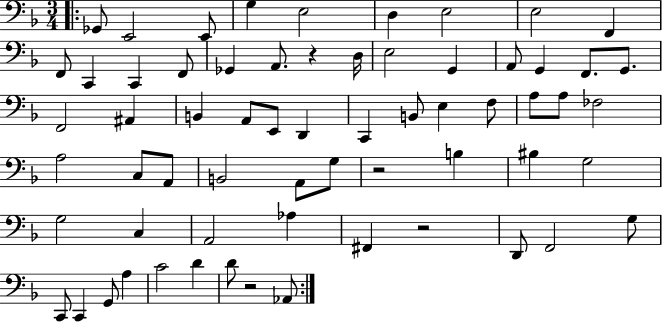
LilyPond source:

{
  \clef bass
  \numericTimeSignature
  \time 3/4
  \key f \major
  \repeat volta 2 { \bar ".|:" ges,8 e,2 e,8 | g4 e2 | d4 e2 | e2 f,4 | \break f,8 c,4 c,4 f,8 | ges,4 a,8. r4 d16 | e2 g,4 | a,8 g,4 f,8. g,8. | \break f,2 ais,4 | b,4 a,8 e,8 d,4 | c,4 b,8 e4 f8 | a8 a8 fes2 | \break a2 c8 a,8 | b,2 a,8 g8 | r2 b4 | bis4 g2 | \break g2 c4 | a,2 aes4 | fis,4 r2 | d,8 f,2 g8 | \break c,8 c,4 g,8 a4 | c'2 d'4 | d'8 r2 aes,8 | }
}